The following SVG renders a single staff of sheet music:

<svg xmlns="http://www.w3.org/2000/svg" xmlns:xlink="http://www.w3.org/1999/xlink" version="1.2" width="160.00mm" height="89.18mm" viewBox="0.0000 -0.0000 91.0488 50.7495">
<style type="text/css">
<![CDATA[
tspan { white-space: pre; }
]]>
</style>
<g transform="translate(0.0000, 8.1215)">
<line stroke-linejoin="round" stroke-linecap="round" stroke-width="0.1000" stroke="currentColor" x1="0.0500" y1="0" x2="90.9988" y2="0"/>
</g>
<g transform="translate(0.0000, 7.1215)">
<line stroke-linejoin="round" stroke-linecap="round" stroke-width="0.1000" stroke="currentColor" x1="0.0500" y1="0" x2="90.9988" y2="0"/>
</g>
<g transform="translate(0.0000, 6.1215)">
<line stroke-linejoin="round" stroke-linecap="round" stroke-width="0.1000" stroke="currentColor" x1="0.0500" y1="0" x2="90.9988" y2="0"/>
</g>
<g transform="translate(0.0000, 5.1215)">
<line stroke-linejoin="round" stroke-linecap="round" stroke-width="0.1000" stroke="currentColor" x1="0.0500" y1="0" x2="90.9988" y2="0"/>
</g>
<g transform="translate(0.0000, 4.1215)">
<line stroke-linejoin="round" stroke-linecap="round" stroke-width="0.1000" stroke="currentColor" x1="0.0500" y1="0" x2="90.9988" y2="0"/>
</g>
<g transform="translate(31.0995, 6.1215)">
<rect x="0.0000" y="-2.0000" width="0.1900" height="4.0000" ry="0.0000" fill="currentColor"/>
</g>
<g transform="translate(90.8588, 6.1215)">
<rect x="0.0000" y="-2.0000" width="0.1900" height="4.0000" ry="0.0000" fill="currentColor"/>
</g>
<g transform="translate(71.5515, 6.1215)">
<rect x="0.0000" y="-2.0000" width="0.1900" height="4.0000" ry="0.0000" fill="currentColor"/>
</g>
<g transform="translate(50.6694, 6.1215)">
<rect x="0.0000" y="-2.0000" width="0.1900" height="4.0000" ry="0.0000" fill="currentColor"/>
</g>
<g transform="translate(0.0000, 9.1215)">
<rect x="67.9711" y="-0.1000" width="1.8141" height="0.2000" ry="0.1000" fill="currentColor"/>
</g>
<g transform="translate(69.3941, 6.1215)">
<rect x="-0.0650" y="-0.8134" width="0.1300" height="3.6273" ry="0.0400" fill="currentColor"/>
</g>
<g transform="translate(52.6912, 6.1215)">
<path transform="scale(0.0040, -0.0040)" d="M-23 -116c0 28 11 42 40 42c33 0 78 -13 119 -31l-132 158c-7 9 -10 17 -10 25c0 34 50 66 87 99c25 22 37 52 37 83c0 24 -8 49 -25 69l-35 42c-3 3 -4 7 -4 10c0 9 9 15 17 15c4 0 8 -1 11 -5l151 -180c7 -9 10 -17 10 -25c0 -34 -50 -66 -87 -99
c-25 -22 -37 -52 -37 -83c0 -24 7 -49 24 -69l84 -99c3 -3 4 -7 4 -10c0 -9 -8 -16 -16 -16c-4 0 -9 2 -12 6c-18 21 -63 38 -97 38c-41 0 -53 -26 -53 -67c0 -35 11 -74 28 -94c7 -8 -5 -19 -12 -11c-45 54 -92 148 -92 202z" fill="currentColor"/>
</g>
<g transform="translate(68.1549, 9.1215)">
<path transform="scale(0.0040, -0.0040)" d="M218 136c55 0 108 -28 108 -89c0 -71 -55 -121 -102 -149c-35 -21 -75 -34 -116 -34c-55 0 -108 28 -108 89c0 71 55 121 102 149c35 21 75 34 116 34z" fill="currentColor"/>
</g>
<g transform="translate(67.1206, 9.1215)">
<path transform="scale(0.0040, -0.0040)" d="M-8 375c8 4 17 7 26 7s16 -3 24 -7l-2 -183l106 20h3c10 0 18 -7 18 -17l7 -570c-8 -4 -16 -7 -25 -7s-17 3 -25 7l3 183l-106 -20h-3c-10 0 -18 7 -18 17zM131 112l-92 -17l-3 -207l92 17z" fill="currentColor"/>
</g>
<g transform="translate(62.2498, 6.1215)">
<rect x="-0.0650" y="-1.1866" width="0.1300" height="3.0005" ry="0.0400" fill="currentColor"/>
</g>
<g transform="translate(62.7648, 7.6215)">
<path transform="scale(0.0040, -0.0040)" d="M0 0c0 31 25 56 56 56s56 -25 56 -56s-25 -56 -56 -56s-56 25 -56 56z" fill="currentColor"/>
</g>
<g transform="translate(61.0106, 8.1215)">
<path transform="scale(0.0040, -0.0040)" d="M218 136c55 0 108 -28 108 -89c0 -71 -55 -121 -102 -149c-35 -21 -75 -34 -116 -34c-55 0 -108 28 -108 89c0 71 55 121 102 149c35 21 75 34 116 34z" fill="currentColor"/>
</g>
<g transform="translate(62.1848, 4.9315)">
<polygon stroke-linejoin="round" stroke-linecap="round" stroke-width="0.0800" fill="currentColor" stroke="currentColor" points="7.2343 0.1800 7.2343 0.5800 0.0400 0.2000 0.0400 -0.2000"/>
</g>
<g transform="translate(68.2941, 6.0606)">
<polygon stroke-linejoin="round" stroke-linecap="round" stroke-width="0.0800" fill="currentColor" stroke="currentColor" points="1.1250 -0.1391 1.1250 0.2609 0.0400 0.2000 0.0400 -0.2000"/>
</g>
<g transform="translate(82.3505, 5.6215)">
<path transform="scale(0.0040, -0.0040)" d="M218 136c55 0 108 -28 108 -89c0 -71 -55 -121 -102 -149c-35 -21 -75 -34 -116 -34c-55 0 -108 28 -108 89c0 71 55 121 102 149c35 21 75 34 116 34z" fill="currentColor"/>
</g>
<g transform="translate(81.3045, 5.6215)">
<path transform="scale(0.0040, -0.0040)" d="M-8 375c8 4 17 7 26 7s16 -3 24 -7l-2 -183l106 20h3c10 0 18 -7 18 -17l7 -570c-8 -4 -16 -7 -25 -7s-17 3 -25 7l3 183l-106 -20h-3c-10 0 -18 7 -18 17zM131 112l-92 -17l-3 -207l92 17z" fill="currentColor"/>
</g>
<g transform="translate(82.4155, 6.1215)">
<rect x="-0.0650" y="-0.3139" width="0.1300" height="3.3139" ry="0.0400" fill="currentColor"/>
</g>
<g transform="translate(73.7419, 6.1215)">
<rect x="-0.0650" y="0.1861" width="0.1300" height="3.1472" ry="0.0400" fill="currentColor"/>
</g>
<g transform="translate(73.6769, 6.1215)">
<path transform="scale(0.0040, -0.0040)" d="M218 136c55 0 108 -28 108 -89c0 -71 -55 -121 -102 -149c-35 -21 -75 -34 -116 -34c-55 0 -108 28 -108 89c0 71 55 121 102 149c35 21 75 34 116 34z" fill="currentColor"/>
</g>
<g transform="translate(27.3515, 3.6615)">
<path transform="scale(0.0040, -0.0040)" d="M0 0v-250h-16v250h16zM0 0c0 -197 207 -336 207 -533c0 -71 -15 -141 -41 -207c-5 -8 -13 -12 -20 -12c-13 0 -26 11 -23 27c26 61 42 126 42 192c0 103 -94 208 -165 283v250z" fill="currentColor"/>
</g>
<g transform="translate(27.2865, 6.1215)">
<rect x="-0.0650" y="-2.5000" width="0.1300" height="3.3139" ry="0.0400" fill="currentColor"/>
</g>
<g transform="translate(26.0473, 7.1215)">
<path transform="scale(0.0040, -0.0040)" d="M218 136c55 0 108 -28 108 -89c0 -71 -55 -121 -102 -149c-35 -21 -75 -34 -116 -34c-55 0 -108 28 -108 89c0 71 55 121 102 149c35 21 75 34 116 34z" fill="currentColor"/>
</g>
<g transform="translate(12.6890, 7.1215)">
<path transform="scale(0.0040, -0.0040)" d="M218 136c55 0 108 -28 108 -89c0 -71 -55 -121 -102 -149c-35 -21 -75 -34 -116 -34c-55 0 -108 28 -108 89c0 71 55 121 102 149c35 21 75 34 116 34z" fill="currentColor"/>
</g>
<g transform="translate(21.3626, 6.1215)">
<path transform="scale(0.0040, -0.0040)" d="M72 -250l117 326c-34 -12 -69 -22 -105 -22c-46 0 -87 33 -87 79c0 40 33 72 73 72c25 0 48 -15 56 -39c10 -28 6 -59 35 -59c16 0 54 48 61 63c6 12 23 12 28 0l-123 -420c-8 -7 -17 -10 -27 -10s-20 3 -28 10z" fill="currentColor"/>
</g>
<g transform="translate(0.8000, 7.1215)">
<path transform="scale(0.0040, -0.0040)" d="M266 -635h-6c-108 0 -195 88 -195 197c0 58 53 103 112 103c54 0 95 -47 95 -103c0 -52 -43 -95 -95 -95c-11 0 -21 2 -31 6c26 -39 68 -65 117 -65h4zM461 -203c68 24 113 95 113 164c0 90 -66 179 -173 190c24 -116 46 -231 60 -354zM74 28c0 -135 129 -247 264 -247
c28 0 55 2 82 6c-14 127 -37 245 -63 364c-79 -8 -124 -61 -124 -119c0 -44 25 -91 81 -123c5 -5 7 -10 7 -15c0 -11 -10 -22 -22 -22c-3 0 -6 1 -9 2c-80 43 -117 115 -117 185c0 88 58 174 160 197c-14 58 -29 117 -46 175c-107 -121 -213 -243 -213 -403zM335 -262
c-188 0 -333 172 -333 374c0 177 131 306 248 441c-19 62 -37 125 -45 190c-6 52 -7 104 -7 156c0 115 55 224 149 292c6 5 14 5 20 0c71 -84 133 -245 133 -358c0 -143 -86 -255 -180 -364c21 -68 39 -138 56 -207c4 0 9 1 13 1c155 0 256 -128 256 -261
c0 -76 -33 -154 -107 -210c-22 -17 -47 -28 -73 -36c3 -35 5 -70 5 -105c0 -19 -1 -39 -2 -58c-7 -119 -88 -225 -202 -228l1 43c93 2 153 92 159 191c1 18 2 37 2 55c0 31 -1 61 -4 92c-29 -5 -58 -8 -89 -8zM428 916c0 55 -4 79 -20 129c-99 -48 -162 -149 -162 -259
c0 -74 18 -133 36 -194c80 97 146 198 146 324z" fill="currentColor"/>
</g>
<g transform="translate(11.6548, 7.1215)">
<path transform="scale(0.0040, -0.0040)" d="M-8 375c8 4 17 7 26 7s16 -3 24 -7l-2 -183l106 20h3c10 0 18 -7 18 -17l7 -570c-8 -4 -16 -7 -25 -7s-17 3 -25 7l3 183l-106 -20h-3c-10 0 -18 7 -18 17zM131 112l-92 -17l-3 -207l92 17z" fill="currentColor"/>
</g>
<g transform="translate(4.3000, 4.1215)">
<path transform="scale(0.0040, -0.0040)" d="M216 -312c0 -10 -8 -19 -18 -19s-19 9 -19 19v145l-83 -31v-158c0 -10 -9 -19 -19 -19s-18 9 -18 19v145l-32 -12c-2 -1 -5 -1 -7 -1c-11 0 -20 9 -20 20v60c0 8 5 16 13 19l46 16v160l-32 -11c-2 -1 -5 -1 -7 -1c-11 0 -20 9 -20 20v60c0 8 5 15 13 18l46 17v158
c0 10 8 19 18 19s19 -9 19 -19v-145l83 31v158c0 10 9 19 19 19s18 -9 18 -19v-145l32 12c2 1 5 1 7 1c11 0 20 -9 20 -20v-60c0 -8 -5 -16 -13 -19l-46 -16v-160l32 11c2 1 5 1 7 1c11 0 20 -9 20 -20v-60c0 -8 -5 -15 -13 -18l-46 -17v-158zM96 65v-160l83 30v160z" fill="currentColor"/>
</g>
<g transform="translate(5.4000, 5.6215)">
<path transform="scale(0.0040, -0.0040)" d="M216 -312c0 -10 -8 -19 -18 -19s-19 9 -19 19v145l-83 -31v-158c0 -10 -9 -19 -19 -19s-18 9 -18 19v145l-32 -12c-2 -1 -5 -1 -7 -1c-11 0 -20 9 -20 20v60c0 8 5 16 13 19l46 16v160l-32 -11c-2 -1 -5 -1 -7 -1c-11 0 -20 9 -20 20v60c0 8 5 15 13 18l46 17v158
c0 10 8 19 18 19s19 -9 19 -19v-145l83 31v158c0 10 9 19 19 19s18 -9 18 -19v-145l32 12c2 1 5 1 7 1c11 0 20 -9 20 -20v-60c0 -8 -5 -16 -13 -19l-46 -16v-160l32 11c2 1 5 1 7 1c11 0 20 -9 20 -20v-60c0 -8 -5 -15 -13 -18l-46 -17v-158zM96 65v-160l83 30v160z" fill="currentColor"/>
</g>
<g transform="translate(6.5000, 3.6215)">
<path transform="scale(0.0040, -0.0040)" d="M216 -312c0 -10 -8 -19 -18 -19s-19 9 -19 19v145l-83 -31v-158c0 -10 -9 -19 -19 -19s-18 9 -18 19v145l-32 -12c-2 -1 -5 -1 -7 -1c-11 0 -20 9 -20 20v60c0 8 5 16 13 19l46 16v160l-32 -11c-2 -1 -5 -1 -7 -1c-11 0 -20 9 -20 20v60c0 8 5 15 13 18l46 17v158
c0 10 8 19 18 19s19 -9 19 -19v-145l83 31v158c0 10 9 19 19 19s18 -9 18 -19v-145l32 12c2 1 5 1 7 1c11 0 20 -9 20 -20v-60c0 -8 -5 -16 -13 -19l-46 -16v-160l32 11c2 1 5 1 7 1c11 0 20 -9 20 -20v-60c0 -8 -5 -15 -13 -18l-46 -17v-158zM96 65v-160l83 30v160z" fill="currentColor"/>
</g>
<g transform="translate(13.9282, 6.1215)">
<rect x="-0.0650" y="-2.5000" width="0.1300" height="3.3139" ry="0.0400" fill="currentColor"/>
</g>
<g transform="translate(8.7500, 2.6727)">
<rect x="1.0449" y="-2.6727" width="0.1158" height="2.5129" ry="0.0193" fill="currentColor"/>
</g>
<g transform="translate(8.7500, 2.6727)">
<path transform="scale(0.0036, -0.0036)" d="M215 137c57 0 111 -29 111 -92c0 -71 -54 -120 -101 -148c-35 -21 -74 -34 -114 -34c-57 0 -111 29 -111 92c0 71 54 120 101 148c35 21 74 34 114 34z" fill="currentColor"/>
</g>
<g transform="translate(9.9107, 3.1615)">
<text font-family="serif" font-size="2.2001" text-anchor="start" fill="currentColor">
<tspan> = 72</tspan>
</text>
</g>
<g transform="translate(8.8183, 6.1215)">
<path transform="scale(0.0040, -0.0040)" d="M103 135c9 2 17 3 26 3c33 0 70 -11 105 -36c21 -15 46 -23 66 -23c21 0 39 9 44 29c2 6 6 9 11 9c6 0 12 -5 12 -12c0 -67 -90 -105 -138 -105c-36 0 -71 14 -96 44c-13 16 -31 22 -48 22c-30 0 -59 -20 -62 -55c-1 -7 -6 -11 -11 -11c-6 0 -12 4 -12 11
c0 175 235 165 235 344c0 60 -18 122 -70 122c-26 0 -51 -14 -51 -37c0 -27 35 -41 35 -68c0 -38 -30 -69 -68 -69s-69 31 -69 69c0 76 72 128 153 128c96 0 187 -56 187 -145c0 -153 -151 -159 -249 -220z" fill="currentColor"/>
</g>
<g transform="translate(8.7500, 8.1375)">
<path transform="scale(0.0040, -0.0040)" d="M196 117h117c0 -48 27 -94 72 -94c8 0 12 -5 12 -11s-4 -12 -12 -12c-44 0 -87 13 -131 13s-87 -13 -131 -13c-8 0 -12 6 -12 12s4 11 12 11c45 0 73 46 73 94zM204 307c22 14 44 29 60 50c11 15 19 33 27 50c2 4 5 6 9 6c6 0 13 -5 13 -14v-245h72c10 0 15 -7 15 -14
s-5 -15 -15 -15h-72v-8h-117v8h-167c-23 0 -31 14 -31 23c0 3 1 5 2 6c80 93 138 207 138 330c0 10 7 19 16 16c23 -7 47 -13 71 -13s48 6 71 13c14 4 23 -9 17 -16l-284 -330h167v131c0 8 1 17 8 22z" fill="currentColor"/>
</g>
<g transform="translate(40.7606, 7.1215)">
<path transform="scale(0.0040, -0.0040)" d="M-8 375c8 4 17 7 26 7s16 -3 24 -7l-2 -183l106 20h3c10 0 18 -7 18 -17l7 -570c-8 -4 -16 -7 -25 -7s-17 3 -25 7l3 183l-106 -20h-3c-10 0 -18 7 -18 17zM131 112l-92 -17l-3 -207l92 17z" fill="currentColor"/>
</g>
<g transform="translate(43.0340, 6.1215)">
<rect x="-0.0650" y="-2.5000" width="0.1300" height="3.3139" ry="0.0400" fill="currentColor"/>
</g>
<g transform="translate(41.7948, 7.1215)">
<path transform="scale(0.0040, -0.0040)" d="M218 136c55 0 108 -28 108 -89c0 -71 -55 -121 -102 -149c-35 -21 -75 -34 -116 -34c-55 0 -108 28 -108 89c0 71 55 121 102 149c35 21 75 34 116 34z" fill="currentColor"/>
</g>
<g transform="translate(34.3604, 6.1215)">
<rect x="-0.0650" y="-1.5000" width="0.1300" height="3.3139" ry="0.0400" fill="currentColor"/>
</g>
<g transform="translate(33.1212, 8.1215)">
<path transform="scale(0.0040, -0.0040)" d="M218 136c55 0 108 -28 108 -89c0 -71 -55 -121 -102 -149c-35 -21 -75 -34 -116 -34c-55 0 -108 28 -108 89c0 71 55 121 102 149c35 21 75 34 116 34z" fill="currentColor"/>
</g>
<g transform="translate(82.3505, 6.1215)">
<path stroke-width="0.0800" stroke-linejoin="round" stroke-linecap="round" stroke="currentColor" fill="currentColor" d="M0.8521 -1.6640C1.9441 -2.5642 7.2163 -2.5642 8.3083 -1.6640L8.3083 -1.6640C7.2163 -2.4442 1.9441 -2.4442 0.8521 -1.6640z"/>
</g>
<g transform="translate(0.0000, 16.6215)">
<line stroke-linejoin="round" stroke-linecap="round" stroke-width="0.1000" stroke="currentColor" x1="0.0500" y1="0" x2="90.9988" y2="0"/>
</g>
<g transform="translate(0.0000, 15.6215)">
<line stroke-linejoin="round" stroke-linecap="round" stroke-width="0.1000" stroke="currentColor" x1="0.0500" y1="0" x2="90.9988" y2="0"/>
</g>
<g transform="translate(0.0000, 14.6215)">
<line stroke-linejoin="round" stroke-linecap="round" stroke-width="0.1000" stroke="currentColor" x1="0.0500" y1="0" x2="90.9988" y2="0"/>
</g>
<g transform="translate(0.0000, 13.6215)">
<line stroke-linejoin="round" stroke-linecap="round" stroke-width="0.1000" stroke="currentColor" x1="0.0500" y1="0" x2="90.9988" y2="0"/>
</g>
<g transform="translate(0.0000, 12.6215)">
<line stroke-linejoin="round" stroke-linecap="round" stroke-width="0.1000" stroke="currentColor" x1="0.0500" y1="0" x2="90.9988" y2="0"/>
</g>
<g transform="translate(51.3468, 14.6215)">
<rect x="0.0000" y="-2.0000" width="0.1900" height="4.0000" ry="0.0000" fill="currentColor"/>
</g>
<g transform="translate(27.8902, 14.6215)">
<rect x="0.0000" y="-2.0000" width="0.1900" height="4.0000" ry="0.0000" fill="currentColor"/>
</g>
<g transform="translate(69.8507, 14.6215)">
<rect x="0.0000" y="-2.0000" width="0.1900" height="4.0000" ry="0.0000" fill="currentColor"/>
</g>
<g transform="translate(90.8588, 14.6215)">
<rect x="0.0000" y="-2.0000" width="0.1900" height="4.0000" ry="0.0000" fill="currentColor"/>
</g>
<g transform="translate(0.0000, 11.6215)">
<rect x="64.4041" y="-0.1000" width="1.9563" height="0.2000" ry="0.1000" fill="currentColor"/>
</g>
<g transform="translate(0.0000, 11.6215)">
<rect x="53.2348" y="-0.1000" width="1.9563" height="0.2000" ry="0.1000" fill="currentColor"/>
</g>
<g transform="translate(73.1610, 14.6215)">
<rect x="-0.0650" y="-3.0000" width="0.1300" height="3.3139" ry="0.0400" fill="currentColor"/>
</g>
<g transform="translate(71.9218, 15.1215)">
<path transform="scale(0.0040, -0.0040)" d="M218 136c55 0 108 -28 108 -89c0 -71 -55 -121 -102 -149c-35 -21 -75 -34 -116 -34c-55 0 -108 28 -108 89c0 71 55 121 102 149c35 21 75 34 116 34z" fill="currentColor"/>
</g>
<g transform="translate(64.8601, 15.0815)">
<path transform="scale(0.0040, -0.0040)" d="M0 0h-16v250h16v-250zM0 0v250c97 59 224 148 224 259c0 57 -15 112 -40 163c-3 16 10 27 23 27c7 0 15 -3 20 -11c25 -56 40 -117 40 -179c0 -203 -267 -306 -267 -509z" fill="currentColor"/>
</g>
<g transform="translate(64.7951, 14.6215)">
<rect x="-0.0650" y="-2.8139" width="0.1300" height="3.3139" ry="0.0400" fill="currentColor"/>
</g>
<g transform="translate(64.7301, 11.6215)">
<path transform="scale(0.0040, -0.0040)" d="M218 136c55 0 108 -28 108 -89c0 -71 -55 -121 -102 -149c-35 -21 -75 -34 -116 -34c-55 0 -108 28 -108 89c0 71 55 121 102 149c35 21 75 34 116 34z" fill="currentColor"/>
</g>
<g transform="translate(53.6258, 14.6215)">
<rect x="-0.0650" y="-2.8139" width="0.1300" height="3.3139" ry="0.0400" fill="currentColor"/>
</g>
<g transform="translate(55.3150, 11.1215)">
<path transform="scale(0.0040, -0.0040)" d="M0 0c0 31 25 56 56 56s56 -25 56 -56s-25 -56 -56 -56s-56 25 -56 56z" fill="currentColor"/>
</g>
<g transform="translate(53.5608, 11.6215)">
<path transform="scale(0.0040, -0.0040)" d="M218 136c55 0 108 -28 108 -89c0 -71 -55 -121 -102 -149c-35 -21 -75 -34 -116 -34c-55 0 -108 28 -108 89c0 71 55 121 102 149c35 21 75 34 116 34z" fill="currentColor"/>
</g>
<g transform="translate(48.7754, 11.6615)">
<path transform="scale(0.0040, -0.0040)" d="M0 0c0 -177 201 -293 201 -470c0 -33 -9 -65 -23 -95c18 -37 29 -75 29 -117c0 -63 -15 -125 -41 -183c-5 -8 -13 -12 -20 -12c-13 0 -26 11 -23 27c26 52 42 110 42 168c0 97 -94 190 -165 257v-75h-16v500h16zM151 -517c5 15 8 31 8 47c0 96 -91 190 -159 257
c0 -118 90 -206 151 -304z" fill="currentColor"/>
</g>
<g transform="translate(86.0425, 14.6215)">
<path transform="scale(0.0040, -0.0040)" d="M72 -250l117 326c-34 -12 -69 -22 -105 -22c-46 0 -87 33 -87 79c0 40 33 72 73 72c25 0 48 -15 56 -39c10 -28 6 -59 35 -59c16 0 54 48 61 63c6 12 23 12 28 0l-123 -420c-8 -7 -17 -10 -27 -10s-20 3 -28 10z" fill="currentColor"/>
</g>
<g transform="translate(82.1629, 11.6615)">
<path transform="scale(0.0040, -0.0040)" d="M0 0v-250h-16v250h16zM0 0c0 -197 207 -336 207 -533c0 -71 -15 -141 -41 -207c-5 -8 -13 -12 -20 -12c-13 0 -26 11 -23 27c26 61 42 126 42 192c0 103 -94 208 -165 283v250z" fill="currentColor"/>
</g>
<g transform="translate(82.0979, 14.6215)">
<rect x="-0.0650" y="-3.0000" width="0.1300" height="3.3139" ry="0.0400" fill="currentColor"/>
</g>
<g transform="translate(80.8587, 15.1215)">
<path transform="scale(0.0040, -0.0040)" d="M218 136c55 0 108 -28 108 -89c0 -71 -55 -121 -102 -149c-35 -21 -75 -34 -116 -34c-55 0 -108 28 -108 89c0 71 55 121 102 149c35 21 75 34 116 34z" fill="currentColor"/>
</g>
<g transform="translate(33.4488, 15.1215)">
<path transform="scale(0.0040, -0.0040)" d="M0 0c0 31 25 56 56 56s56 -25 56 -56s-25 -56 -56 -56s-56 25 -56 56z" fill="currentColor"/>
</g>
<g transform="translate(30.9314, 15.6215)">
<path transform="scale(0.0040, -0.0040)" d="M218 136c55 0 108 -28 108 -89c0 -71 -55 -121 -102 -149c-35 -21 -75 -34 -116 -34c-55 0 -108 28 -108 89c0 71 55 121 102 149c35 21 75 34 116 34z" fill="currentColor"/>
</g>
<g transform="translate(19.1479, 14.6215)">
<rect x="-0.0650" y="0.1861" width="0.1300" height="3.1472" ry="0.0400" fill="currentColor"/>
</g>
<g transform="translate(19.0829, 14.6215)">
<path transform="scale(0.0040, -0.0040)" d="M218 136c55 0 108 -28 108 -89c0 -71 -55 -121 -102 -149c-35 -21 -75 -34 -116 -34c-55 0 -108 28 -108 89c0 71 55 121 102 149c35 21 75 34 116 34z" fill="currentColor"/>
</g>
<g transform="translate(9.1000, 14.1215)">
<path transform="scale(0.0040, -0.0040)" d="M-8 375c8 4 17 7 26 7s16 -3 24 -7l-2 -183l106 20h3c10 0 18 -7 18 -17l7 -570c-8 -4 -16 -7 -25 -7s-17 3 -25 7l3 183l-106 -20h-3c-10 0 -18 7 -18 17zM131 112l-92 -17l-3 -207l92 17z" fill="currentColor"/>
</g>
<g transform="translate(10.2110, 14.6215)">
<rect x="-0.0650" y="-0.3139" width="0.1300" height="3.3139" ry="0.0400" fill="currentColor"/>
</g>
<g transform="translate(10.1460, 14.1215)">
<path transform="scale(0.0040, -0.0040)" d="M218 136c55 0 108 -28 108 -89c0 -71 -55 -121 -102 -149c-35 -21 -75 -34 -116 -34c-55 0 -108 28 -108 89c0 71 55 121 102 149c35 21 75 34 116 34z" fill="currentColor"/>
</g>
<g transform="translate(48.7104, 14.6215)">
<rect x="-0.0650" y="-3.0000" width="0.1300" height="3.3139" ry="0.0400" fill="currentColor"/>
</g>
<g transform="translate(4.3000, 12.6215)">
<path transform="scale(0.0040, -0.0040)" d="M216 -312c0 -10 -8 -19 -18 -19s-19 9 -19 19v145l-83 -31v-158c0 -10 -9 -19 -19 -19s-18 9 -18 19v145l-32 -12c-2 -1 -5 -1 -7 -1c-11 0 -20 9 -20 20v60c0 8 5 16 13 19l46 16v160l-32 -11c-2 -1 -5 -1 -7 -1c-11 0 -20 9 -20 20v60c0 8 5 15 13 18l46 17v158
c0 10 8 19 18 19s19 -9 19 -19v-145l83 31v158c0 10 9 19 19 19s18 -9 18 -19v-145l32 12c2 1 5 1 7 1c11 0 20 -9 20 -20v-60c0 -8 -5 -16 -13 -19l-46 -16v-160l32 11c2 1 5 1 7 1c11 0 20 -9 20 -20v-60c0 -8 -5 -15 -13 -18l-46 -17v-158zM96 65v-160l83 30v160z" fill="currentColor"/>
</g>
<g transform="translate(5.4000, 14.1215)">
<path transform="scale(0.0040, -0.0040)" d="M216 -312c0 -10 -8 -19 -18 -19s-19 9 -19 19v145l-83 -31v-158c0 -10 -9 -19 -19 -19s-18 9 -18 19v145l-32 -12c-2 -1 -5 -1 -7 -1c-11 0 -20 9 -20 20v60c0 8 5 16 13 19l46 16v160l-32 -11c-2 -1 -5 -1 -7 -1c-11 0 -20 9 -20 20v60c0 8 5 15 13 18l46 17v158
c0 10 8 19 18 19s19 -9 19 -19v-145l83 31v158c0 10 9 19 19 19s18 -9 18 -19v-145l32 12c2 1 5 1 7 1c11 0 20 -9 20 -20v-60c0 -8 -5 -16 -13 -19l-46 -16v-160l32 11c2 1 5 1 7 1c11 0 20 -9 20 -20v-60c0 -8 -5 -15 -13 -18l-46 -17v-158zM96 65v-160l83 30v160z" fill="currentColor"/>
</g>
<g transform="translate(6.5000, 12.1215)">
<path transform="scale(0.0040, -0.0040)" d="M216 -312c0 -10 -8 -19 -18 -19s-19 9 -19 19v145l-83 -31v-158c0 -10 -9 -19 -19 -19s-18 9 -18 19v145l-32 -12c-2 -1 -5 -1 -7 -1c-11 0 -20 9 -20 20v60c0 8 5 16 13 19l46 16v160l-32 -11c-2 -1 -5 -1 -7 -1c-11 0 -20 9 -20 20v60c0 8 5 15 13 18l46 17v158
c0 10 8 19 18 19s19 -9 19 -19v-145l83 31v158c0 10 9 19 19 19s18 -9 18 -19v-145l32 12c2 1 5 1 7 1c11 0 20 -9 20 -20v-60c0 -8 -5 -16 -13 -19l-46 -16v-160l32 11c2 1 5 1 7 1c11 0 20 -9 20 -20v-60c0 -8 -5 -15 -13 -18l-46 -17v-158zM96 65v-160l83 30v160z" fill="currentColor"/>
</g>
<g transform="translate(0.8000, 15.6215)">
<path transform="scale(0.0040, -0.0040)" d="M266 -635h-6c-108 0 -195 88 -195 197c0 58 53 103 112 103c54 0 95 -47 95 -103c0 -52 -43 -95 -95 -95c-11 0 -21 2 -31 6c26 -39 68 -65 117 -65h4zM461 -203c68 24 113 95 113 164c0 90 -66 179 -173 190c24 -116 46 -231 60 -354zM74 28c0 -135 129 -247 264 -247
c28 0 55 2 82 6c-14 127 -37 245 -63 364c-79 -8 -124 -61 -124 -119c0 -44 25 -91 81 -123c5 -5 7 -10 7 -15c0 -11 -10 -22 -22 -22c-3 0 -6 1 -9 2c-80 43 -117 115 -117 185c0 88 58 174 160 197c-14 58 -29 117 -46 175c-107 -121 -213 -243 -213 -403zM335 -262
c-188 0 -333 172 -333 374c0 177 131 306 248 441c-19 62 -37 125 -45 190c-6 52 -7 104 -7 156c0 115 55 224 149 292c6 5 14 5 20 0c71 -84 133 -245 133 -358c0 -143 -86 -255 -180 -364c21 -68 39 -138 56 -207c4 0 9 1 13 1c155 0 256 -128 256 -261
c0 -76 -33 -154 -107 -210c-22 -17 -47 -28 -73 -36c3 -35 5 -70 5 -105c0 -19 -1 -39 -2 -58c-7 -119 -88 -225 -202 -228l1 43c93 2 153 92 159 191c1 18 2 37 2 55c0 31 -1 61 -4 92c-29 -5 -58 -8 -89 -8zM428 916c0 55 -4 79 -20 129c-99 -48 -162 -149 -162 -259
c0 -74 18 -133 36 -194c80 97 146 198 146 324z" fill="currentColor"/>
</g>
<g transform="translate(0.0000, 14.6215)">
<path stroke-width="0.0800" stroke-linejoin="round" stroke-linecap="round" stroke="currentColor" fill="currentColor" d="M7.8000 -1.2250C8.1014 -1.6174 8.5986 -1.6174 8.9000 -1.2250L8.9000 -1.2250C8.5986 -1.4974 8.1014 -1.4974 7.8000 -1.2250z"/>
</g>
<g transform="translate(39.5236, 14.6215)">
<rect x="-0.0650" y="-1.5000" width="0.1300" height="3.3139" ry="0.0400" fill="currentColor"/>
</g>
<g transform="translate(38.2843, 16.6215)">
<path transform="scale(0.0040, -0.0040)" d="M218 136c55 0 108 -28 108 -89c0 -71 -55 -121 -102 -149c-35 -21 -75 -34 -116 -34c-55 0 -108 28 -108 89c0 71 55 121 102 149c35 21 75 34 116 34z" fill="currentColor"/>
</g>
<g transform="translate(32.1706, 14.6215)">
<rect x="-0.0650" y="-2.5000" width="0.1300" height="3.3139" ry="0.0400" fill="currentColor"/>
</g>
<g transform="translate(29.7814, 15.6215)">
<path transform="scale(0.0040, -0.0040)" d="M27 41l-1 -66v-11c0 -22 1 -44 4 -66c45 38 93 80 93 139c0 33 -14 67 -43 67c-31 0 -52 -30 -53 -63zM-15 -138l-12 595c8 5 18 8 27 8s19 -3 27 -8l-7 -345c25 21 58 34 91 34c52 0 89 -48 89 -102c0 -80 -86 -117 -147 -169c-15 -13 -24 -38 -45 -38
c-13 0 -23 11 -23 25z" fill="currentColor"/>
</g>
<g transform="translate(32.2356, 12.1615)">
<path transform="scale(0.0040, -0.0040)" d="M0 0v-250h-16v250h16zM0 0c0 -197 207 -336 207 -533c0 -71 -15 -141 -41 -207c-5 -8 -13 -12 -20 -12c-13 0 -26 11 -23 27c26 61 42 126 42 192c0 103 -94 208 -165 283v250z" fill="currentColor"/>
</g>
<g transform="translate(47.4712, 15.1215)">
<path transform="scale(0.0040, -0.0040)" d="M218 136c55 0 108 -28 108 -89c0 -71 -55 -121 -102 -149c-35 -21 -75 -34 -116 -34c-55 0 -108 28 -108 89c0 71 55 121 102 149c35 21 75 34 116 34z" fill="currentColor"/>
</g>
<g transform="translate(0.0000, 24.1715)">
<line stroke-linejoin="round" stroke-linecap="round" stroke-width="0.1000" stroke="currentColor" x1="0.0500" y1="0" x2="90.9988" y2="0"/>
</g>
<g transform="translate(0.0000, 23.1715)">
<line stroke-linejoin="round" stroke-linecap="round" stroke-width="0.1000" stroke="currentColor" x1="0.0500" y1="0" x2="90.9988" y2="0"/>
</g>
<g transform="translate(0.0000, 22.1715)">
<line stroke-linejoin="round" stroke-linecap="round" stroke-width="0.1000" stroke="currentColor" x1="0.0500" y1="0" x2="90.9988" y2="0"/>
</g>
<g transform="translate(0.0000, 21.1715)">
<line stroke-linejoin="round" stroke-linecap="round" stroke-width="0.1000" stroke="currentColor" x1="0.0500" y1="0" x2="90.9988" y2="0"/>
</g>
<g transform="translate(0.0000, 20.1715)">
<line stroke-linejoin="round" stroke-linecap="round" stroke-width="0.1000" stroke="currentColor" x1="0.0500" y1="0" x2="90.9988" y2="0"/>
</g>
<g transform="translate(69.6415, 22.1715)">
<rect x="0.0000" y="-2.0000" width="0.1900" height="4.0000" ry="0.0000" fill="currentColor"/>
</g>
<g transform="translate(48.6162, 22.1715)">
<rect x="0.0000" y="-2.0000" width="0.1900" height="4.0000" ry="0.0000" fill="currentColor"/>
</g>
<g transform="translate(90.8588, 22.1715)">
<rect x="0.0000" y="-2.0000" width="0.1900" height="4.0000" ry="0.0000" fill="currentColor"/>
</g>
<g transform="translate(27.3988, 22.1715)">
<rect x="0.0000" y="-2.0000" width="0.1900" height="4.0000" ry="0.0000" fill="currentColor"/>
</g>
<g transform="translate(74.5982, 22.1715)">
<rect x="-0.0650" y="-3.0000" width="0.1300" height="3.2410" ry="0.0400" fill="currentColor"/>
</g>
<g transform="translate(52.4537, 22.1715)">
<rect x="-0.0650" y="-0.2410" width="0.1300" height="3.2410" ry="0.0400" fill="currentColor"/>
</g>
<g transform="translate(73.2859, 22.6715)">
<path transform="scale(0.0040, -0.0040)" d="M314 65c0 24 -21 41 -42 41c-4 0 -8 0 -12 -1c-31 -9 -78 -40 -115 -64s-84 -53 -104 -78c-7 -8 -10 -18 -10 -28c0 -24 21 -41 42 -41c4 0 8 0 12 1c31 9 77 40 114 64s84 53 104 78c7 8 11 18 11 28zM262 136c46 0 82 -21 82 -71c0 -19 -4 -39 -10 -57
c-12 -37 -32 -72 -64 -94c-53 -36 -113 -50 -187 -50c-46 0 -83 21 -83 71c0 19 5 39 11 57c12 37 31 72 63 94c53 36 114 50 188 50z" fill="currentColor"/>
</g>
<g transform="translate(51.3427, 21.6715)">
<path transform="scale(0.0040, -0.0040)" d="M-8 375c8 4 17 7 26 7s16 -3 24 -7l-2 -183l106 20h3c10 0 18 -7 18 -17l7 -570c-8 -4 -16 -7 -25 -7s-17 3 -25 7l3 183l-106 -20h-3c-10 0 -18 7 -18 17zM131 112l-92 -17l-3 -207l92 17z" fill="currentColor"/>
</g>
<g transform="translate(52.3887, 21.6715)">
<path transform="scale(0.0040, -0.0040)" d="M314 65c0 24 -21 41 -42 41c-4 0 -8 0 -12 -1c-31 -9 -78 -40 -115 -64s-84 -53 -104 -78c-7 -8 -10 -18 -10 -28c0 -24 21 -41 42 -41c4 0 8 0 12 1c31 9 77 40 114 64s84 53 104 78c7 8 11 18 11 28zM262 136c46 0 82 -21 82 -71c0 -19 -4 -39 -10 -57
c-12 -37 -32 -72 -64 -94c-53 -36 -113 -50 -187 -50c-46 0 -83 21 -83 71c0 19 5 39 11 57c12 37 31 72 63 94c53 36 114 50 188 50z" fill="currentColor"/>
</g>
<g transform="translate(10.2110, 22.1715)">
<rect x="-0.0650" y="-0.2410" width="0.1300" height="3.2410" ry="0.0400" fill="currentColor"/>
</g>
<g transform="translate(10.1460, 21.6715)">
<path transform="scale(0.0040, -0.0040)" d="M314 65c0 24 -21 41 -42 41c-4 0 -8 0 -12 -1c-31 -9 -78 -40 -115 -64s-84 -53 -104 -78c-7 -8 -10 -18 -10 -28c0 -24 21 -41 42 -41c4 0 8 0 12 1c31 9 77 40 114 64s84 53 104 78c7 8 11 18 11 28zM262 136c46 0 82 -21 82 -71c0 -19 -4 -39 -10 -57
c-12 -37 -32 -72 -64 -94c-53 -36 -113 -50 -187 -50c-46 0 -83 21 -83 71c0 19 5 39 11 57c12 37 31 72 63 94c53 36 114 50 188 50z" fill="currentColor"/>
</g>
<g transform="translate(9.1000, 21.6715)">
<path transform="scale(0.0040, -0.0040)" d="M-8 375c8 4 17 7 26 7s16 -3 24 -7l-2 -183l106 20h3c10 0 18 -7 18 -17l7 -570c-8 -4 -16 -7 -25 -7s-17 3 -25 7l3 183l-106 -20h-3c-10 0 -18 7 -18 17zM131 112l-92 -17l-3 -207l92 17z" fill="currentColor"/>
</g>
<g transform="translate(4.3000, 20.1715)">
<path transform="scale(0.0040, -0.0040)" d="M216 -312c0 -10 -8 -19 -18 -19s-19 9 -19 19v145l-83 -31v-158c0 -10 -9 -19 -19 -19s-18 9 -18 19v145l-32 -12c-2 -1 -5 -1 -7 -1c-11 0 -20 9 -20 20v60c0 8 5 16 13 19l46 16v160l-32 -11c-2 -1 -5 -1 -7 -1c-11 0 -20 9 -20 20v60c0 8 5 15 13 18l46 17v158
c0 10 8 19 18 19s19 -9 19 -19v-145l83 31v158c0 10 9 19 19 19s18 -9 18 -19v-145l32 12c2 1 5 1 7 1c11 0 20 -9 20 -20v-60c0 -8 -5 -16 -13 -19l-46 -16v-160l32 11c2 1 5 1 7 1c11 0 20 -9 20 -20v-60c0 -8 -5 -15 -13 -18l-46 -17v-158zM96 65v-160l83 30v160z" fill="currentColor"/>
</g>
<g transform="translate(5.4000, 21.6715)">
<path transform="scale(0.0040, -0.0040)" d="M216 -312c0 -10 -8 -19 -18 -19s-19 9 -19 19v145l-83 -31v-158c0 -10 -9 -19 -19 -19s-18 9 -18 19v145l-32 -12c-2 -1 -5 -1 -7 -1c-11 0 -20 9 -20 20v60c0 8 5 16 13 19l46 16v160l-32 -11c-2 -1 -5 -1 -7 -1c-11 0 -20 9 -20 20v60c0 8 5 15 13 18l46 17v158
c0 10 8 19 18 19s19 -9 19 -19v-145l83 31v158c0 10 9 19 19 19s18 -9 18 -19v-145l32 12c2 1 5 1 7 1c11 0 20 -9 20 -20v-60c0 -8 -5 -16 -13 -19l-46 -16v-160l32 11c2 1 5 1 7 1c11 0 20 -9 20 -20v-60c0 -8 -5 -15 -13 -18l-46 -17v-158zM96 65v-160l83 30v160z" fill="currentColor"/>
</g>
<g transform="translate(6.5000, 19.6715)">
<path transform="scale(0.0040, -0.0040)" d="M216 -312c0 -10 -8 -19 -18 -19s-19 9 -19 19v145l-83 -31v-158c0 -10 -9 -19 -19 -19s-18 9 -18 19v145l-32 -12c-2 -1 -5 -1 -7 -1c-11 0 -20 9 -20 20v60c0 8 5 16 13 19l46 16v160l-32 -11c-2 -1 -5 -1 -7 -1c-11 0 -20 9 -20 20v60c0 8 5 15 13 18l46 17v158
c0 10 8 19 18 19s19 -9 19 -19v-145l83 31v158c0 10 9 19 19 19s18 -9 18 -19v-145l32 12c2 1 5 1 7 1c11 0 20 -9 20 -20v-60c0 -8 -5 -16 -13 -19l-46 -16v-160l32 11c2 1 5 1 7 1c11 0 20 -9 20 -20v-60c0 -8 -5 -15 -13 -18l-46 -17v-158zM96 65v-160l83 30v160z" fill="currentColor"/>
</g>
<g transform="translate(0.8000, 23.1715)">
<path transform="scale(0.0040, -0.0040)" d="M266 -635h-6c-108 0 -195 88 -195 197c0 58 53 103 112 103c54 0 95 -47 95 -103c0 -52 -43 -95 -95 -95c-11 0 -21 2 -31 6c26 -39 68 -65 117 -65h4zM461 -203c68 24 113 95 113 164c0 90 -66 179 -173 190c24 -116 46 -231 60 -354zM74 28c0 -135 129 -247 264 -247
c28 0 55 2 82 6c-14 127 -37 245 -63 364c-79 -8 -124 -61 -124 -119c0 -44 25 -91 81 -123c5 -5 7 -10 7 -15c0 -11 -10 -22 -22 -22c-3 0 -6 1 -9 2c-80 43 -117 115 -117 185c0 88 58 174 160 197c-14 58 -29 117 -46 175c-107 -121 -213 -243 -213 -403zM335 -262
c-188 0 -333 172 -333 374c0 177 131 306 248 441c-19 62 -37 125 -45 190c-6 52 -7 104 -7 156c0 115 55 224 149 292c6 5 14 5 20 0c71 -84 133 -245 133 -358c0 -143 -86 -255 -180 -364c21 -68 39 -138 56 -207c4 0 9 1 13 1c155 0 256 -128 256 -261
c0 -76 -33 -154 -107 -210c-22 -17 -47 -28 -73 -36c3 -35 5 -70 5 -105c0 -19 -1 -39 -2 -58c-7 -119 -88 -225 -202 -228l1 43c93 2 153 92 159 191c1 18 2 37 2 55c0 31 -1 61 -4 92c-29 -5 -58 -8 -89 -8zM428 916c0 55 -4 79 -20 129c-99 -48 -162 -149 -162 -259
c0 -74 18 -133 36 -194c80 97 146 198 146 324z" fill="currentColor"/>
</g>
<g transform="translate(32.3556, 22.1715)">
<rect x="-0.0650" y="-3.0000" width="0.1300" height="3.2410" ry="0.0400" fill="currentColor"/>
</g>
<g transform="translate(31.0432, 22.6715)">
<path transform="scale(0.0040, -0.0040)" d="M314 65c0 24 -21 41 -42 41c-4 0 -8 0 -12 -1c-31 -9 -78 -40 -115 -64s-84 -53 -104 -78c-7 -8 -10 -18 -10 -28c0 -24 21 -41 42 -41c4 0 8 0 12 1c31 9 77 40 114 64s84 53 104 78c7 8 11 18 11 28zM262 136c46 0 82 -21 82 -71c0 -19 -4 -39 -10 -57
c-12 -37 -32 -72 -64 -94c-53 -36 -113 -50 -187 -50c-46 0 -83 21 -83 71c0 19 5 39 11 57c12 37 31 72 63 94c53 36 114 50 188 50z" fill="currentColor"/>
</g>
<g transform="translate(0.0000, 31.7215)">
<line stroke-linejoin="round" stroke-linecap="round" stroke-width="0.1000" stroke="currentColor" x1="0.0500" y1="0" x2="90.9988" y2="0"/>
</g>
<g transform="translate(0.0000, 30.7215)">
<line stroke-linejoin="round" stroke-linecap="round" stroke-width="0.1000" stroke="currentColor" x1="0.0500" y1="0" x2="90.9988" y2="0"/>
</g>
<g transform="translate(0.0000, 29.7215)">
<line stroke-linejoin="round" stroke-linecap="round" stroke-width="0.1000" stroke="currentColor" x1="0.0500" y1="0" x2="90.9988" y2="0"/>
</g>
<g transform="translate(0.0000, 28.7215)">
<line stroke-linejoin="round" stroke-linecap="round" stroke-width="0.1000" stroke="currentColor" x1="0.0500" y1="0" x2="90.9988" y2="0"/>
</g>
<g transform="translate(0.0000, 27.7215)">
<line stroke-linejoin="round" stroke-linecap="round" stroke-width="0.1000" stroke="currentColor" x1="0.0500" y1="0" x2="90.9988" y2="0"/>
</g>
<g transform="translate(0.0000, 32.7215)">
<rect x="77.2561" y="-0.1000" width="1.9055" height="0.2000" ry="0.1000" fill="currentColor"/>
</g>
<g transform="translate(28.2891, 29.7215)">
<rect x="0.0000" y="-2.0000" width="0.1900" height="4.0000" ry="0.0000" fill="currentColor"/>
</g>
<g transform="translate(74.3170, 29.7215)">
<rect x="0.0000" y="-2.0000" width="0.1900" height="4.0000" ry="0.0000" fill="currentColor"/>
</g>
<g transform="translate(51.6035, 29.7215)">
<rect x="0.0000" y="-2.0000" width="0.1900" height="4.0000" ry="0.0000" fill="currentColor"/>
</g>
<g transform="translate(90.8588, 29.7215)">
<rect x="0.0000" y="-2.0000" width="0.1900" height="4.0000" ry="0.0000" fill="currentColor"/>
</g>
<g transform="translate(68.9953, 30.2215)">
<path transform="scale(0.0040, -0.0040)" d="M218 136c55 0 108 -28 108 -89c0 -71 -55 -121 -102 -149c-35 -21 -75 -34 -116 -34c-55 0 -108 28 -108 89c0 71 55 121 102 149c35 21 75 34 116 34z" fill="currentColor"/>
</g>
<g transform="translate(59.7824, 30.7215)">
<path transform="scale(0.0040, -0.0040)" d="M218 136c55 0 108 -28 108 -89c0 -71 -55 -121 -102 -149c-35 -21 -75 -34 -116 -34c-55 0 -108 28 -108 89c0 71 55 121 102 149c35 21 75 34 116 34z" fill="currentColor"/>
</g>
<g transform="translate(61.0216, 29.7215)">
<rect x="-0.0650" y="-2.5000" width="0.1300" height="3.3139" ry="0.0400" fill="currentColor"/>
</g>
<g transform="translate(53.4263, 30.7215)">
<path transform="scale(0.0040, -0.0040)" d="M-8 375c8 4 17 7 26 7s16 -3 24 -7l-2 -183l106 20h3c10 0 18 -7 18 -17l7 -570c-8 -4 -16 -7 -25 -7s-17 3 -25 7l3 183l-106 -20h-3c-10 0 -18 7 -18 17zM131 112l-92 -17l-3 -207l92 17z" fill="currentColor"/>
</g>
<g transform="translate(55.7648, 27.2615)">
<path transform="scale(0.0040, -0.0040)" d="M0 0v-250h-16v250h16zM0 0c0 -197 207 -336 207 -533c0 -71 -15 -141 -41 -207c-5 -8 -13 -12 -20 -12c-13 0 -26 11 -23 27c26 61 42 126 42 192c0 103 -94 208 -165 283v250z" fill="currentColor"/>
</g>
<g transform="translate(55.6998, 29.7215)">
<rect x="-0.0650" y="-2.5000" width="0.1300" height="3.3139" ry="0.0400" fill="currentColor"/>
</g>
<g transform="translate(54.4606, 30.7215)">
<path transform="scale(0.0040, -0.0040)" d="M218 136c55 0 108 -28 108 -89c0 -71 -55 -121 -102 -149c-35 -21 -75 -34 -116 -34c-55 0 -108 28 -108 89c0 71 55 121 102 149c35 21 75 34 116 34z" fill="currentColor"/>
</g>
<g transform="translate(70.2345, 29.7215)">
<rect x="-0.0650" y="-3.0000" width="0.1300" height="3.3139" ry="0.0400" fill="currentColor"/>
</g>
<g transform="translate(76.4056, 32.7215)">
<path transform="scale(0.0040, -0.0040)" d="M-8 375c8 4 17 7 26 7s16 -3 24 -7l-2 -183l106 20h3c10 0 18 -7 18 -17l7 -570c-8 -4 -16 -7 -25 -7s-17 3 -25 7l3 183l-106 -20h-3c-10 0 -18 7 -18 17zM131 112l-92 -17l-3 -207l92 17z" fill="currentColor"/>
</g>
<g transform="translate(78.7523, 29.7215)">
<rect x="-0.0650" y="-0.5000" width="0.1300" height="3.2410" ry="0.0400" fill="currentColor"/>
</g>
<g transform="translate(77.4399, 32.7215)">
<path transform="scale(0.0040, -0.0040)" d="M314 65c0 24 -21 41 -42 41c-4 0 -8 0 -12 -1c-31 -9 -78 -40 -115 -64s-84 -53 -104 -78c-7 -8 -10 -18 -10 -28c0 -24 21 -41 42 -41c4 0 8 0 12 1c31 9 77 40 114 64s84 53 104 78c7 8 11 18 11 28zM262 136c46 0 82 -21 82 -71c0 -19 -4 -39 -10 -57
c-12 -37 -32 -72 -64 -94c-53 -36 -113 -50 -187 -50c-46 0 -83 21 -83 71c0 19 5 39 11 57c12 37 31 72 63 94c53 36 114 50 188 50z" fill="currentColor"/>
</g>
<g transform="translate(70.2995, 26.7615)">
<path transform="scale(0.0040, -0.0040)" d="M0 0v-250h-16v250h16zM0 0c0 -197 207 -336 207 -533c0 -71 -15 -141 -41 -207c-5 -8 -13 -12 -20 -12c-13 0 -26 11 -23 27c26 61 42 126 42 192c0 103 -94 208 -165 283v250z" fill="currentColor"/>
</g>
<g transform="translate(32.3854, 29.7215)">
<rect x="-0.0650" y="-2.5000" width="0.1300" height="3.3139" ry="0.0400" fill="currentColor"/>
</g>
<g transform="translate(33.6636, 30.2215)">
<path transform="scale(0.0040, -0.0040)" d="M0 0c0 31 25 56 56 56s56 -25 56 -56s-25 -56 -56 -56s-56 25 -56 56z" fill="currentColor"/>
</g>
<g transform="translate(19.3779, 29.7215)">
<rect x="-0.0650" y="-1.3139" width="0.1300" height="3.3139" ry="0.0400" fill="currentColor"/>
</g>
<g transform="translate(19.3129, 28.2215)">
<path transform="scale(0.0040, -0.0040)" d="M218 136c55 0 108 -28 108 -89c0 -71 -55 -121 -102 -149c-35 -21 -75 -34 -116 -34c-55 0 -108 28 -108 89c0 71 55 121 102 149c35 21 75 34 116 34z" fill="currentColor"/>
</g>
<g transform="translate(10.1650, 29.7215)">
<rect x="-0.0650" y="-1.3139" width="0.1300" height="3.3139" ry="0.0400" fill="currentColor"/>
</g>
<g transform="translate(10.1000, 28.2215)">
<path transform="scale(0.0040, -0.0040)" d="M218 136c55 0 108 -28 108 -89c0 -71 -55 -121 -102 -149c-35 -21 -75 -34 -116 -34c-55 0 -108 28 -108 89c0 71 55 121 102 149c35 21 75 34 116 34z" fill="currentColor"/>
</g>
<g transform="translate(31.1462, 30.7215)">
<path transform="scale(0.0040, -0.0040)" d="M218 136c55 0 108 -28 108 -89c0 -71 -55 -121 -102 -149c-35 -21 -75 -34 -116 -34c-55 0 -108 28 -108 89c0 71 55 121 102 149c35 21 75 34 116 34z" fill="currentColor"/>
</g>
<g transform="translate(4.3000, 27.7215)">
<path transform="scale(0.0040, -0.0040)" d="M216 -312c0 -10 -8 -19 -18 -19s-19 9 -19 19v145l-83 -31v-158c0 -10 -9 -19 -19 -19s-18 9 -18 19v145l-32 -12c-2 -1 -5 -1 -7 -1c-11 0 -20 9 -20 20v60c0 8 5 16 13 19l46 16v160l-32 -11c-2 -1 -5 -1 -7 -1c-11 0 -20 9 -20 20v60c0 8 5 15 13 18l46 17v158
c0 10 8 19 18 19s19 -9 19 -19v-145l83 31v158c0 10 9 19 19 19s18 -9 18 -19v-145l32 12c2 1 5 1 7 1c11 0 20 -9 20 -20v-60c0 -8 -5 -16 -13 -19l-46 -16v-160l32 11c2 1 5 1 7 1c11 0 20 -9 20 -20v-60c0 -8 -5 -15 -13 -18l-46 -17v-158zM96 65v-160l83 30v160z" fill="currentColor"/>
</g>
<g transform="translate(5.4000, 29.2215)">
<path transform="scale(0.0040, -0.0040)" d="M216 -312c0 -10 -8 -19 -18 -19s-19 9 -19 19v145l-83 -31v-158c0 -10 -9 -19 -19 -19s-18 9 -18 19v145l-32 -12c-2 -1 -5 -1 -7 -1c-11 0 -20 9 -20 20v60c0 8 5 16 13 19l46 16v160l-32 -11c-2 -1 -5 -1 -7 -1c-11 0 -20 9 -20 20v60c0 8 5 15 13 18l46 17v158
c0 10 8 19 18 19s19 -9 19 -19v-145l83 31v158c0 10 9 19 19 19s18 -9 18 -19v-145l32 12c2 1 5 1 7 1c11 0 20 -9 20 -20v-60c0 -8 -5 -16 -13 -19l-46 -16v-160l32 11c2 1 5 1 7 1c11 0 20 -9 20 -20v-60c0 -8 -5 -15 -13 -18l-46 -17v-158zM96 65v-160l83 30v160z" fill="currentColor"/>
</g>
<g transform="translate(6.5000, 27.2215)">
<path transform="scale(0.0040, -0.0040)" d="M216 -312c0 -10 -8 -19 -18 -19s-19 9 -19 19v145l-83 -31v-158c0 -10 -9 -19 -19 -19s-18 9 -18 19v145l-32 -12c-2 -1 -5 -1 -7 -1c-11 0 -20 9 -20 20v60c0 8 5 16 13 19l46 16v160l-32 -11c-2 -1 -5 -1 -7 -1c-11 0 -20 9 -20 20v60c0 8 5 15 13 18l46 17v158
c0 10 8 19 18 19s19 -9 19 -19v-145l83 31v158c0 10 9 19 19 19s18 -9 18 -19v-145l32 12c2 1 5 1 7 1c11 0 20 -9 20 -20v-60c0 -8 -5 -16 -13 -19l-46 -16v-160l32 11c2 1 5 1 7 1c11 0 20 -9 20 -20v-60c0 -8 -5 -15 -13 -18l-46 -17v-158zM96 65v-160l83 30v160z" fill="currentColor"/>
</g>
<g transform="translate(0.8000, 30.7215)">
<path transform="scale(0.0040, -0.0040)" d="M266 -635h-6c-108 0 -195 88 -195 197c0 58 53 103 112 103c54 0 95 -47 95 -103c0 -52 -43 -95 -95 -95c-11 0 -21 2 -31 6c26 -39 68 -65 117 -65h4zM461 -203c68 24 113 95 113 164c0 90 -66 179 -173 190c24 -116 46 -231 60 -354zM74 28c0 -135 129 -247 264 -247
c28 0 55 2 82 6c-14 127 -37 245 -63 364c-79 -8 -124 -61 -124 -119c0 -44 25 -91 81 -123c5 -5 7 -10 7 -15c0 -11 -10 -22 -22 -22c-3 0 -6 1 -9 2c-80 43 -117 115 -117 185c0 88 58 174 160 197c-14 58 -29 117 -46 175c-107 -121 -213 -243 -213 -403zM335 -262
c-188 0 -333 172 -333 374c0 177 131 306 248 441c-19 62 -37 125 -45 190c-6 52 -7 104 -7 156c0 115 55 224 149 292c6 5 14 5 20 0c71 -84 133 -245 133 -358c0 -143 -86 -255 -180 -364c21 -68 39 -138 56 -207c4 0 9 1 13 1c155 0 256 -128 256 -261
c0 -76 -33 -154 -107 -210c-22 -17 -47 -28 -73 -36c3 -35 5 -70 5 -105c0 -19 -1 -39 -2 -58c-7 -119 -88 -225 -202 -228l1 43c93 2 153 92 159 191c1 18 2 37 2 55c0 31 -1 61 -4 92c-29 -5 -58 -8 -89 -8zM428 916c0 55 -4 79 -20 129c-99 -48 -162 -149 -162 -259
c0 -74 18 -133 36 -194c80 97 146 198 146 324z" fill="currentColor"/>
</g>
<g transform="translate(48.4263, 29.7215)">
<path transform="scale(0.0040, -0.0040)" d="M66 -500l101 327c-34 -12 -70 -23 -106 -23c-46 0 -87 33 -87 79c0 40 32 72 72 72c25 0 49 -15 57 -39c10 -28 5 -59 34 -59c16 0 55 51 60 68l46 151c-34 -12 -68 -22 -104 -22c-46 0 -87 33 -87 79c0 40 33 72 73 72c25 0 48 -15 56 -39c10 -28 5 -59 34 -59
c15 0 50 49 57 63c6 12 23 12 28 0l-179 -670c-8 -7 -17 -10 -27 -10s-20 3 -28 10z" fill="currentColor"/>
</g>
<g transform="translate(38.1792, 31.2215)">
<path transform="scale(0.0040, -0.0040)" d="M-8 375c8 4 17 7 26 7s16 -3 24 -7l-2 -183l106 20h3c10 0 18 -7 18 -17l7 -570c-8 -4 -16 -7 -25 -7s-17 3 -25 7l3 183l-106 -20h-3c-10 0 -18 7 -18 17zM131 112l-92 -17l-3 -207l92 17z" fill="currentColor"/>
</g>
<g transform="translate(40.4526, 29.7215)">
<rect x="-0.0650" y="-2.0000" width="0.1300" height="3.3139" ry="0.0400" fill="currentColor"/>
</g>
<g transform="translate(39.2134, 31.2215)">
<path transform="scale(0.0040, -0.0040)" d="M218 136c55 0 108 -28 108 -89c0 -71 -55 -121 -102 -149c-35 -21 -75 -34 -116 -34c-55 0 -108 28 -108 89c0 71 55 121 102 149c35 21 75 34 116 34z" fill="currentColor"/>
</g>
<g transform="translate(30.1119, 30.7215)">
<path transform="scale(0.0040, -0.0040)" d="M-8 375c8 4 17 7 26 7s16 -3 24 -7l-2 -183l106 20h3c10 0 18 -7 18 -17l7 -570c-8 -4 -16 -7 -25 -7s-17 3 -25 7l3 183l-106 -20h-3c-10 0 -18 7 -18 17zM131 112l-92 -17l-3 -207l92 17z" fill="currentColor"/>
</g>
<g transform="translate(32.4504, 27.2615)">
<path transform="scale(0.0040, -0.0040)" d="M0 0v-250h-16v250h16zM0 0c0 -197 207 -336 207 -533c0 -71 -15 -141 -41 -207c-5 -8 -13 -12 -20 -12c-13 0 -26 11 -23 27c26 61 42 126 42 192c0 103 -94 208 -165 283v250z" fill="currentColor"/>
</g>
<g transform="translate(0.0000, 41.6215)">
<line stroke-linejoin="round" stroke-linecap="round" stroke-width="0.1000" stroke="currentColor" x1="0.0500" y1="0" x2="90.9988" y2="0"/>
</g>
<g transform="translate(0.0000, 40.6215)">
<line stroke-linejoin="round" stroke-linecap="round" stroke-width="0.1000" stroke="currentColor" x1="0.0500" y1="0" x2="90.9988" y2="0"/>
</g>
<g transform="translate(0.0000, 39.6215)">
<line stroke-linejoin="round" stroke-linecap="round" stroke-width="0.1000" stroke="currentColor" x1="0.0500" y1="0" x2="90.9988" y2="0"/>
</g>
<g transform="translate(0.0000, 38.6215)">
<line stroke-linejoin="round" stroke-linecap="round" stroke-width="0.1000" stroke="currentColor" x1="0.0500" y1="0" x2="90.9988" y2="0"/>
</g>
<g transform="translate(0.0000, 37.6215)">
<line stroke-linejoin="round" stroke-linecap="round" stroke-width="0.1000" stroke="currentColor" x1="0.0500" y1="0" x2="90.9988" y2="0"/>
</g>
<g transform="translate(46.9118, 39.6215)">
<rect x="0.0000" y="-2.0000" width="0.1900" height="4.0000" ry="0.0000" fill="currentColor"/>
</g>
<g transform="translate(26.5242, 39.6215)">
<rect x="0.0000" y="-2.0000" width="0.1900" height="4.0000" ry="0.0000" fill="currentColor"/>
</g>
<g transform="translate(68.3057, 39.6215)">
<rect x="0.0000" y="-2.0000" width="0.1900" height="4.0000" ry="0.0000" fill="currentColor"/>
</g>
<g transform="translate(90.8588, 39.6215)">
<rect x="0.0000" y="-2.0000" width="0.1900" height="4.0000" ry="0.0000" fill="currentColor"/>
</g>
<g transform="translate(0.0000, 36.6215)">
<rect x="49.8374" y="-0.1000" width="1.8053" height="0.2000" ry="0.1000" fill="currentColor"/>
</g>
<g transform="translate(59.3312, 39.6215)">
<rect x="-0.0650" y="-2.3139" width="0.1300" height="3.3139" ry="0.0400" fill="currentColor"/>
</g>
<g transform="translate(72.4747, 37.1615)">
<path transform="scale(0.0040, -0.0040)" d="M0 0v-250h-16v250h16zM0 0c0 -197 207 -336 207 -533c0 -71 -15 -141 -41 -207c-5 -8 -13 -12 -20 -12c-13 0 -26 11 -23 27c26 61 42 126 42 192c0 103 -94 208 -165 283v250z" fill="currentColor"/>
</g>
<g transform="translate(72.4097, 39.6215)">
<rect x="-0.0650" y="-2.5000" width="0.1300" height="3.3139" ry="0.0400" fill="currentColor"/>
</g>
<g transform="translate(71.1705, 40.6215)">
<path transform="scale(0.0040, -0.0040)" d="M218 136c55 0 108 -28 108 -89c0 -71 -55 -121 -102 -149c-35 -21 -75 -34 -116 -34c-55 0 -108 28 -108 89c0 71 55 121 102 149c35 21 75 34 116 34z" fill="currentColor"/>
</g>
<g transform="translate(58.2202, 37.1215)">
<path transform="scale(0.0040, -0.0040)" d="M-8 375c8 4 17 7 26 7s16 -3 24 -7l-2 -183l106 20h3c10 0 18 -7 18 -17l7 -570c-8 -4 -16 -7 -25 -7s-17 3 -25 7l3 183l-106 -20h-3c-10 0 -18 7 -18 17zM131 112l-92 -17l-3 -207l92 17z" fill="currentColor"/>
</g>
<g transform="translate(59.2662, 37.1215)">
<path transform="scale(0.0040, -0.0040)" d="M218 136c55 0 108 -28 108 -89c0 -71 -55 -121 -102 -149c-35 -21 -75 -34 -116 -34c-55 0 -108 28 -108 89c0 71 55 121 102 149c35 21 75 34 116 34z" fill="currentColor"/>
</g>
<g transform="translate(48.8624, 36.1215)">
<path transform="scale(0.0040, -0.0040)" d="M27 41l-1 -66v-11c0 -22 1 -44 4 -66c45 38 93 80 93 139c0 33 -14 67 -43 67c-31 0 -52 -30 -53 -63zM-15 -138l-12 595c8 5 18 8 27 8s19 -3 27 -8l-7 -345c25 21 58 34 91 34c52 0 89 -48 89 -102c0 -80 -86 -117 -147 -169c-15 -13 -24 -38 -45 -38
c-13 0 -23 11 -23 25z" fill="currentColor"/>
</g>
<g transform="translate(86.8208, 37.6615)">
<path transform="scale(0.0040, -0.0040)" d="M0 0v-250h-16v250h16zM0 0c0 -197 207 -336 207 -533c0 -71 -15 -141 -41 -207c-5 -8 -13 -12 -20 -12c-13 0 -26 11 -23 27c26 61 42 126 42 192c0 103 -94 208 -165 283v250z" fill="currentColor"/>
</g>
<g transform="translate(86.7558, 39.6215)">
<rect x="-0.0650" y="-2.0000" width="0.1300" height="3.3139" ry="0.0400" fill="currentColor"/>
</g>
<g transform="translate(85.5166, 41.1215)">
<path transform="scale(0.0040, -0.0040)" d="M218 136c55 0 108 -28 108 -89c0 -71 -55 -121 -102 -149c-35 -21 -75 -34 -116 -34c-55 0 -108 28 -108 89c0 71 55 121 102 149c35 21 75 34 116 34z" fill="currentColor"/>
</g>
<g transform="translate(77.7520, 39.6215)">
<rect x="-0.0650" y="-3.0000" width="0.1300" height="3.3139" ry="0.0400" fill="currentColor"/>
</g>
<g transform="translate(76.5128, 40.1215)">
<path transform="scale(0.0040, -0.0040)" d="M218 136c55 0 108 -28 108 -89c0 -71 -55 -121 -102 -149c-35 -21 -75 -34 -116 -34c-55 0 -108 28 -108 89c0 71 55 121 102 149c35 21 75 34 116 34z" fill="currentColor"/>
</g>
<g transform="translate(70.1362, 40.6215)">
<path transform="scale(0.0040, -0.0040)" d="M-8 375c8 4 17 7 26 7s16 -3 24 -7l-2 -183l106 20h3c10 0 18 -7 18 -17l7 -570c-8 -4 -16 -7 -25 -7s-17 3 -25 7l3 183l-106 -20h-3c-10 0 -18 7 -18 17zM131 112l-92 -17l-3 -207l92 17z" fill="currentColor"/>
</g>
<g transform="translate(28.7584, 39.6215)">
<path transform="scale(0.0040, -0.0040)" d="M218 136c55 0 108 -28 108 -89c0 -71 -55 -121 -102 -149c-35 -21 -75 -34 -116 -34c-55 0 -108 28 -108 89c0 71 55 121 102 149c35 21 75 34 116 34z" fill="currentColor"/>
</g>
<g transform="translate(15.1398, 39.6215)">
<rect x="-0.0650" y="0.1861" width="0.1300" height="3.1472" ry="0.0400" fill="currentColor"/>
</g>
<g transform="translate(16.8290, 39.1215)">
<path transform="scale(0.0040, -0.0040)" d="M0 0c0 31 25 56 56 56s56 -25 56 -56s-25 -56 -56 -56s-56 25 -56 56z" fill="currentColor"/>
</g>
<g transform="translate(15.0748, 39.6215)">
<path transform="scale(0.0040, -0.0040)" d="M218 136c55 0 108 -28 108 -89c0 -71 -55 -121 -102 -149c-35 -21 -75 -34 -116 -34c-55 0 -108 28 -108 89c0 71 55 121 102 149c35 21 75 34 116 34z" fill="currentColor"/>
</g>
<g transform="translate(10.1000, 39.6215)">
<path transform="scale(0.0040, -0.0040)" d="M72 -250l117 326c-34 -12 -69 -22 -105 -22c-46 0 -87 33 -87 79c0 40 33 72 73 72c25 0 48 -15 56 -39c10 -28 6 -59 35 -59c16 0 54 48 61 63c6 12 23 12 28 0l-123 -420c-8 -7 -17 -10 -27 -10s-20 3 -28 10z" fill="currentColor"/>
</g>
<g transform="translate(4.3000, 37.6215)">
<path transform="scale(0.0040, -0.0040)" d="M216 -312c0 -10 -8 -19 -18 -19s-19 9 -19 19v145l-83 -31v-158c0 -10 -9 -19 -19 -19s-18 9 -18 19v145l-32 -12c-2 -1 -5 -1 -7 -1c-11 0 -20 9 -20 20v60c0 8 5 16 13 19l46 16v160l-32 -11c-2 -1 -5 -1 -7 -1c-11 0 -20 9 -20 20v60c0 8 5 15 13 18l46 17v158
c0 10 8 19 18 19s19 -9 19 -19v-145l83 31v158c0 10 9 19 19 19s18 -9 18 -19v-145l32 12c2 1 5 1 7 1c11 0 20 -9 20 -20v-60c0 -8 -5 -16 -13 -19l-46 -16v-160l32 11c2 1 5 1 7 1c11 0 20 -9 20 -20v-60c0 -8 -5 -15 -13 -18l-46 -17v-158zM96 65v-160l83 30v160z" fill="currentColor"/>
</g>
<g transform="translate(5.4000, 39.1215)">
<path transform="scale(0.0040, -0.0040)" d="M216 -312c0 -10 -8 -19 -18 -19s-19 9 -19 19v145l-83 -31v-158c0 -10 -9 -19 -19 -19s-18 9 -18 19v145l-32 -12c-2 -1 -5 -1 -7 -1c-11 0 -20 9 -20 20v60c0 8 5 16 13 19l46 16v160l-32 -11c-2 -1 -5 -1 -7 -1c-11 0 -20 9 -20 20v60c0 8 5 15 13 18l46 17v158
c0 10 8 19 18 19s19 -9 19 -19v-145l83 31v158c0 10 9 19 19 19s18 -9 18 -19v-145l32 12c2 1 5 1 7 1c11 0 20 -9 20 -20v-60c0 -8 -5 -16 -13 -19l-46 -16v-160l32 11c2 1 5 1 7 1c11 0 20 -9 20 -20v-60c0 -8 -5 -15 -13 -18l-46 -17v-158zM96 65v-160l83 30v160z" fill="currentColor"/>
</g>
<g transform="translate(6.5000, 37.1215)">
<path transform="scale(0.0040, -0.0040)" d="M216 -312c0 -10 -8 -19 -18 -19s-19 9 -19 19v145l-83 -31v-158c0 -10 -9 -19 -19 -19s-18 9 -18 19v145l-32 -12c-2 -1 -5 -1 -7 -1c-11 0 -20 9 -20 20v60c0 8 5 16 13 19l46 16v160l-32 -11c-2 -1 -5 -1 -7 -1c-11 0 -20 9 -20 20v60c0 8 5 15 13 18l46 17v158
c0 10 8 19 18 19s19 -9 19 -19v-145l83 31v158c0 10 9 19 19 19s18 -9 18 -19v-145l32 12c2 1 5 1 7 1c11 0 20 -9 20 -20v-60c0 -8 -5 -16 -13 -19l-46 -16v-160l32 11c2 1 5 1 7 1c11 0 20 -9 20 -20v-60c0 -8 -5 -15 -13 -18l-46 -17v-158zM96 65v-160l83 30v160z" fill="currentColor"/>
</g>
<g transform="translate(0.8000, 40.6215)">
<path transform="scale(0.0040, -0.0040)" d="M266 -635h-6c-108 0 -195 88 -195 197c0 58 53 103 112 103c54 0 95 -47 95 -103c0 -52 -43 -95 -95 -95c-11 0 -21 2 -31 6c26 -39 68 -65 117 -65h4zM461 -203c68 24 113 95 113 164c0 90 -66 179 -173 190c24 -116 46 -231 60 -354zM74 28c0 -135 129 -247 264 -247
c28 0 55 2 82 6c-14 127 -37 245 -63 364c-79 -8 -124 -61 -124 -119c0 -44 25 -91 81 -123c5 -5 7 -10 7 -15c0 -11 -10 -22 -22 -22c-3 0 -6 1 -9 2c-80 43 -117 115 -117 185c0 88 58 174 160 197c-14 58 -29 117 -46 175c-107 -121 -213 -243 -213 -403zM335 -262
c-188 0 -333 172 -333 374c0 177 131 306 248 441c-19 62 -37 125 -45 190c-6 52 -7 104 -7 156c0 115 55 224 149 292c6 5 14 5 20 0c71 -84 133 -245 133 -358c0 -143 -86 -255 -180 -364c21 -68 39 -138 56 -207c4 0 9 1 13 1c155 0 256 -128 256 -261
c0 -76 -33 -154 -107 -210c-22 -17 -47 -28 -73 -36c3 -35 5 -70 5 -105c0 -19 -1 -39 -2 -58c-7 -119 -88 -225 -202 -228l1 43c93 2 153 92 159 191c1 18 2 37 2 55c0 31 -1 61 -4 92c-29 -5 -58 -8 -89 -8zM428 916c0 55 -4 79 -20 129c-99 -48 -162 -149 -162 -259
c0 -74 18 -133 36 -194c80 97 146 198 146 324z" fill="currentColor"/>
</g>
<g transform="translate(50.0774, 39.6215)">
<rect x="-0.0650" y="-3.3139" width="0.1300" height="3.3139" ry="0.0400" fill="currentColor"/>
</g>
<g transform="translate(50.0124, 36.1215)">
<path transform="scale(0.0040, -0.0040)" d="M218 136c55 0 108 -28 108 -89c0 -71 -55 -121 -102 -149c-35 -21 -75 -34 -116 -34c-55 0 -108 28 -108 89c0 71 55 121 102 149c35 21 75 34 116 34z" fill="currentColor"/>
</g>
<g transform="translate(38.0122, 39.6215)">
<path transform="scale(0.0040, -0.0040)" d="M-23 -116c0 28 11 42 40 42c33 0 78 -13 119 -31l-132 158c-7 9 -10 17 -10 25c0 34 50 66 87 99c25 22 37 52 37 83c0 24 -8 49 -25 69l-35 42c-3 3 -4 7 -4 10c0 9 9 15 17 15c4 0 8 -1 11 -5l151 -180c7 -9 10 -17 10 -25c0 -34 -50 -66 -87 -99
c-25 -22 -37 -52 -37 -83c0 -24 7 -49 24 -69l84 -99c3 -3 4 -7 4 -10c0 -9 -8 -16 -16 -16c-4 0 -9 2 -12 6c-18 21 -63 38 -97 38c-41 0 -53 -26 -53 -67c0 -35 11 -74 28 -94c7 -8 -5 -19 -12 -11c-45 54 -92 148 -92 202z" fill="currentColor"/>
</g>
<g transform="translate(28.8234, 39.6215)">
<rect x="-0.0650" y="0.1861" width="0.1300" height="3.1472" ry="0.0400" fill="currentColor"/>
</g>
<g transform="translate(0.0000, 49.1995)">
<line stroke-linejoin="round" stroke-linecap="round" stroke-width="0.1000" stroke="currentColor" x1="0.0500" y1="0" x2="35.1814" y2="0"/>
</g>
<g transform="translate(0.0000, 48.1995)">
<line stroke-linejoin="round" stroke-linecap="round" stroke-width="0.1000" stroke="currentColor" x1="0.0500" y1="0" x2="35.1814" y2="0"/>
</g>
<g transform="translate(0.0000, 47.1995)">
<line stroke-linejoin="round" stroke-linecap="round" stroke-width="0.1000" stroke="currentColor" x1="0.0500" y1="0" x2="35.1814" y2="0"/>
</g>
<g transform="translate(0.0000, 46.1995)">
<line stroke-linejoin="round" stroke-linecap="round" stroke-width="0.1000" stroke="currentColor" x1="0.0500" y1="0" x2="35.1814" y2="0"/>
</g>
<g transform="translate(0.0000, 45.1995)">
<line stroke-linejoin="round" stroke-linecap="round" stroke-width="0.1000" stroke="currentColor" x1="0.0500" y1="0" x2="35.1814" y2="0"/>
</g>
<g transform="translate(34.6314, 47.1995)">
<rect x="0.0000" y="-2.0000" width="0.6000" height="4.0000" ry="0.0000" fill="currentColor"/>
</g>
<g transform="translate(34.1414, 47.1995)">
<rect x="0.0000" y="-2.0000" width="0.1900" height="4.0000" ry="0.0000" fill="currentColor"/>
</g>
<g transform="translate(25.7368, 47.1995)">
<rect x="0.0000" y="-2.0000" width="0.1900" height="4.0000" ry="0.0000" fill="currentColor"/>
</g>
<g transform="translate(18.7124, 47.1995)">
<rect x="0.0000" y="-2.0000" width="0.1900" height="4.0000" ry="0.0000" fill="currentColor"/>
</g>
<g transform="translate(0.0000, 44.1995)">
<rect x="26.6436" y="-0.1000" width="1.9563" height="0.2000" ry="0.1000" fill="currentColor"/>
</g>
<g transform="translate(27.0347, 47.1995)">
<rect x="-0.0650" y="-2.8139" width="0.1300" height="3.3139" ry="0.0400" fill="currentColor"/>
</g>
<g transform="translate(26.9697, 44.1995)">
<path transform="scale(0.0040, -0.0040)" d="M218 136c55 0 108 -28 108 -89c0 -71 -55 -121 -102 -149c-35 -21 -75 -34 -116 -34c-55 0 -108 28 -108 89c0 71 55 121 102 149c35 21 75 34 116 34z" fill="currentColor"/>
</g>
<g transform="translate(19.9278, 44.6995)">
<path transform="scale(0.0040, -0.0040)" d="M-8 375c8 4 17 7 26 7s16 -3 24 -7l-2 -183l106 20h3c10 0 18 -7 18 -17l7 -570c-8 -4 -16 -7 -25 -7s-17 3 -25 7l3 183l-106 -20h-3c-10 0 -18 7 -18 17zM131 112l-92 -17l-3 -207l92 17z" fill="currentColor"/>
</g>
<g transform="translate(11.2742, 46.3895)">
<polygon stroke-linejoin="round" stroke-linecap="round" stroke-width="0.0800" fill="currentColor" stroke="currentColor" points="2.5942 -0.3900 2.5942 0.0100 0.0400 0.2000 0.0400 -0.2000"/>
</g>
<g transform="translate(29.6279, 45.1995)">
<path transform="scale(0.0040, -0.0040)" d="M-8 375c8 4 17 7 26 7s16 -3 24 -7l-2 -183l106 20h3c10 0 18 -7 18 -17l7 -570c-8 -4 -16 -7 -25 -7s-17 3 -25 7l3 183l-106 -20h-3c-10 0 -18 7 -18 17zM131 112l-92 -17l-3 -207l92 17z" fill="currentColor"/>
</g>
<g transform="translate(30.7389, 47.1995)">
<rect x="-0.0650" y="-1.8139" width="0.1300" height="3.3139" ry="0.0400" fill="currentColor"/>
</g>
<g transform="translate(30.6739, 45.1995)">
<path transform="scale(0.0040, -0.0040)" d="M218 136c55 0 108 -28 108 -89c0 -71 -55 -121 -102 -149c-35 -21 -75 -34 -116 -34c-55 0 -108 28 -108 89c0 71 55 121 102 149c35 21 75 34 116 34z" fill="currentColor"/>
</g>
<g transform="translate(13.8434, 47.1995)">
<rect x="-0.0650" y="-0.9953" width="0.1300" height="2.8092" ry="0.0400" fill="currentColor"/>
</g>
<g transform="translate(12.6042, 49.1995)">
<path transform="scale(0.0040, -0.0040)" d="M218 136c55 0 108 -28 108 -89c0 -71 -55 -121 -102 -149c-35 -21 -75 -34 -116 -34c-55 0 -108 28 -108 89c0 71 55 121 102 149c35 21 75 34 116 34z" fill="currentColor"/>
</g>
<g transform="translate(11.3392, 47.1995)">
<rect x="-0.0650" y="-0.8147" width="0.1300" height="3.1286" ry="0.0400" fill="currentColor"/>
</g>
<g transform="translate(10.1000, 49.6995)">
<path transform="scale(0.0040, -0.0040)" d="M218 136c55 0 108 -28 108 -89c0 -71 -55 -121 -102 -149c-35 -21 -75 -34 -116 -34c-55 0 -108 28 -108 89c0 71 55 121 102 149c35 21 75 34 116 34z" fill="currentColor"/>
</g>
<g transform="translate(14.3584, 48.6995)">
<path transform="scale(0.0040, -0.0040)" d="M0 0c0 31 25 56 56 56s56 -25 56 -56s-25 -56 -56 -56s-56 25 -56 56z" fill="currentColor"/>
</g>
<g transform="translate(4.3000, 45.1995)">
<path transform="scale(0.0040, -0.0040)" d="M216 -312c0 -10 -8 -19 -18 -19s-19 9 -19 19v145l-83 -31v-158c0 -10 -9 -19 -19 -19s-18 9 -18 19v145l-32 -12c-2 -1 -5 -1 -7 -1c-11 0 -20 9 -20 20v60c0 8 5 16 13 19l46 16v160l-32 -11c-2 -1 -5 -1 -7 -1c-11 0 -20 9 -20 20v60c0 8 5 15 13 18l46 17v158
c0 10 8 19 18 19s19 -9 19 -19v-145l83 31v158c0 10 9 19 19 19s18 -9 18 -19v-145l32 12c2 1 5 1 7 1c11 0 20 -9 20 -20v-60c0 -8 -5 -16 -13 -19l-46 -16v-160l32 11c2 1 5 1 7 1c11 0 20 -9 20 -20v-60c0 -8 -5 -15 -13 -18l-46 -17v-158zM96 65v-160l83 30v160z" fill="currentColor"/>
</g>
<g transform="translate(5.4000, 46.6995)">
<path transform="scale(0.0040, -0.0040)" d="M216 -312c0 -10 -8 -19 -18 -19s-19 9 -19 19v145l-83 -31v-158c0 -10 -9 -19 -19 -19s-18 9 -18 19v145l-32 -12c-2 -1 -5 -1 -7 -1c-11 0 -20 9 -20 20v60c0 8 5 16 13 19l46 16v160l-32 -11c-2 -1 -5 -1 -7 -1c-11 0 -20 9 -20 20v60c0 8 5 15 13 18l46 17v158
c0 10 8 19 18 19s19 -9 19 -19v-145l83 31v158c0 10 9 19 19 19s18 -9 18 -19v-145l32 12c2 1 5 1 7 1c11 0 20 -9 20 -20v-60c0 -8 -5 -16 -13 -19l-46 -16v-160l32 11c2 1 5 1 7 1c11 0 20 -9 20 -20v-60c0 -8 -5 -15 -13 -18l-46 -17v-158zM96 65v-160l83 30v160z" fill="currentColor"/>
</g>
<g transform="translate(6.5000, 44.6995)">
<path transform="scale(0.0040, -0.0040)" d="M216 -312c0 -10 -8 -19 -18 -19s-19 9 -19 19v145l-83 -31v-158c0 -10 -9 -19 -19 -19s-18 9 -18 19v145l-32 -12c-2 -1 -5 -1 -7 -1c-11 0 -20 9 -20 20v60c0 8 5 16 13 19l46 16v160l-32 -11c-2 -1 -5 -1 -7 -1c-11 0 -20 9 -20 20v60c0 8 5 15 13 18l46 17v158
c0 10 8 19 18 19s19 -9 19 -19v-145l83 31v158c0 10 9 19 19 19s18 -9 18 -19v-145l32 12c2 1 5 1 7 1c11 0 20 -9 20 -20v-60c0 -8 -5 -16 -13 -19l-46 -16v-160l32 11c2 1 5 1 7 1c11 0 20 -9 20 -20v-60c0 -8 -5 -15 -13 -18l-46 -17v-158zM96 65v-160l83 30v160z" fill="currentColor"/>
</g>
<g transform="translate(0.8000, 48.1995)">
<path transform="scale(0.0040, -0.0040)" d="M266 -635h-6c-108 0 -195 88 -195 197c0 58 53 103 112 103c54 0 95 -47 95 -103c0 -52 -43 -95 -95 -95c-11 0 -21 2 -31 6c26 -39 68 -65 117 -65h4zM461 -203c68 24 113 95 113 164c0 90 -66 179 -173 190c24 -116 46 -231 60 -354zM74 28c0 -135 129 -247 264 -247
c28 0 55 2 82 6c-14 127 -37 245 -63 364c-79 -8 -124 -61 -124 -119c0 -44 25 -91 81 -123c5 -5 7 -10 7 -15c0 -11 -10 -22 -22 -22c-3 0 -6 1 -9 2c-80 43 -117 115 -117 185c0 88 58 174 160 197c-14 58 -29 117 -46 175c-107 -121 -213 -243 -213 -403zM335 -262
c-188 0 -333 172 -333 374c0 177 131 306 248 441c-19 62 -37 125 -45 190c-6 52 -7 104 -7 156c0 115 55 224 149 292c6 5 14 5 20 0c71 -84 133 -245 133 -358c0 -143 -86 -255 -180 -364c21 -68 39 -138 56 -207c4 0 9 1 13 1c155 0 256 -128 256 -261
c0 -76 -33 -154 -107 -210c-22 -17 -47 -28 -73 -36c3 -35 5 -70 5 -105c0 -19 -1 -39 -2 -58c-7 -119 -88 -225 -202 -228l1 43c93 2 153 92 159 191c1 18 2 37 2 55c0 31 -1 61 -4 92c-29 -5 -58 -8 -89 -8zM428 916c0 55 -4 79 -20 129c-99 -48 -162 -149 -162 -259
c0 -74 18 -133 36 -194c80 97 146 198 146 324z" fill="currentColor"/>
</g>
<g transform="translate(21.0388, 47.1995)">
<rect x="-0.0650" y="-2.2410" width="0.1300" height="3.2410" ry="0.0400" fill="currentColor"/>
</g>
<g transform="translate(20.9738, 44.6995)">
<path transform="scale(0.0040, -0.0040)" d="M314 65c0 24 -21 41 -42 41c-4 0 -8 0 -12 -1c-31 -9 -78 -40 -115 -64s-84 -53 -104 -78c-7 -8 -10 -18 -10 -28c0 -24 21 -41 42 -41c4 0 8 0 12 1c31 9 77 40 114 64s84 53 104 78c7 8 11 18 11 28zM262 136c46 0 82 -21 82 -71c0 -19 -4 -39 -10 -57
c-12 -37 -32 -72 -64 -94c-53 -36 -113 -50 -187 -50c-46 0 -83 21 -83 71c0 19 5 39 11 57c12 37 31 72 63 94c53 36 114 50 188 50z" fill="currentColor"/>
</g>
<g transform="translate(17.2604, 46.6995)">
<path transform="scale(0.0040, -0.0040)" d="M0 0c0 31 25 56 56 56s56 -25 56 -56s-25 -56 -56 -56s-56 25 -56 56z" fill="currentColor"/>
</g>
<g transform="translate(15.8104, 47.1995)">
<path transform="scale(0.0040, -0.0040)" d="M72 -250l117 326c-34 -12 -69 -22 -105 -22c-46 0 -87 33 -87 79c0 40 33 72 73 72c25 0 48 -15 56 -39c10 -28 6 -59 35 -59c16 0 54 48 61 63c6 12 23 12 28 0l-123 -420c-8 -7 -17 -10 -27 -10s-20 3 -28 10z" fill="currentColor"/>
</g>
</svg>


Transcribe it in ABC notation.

X:1
T:
M:2/4
L:1/8
Q:1/4=72
K:A
=G2 z =G | E2 =G2 | z2 E3/2 =C/2 | B2 =c2- |
=c2 B2 | _G3/2 E2 A/2 | a3 a | A2 A z |
=c4 | A4 | =c4 | A4 |
e2 e2 | =G3/2 =F2 z/2 | =G =G2 A | =C4 |
z B3 | B2 z2 | _b2 =g2 | =G A2 F |
D E3/2 z3/2 | =g4 | a2 =f2 |]